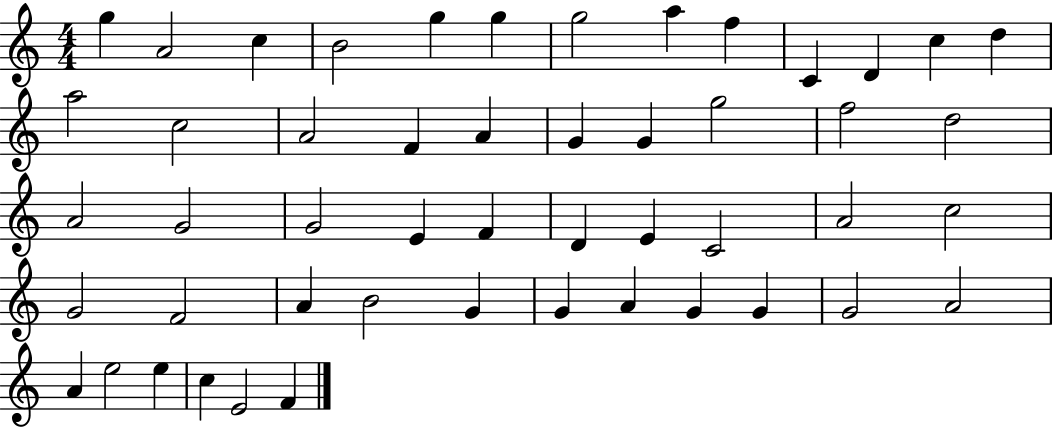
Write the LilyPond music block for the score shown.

{
  \clef treble
  \numericTimeSignature
  \time 4/4
  \key c \major
  g''4 a'2 c''4 | b'2 g''4 g''4 | g''2 a''4 f''4 | c'4 d'4 c''4 d''4 | \break a''2 c''2 | a'2 f'4 a'4 | g'4 g'4 g''2 | f''2 d''2 | \break a'2 g'2 | g'2 e'4 f'4 | d'4 e'4 c'2 | a'2 c''2 | \break g'2 f'2 | a'4 b'2 g'4 | g'4 a'4 g'4 g'4 | g'2 a'2 | \break a'4 e''2 e''4 | c''4 e'2 f'4 | \bar "|."
}